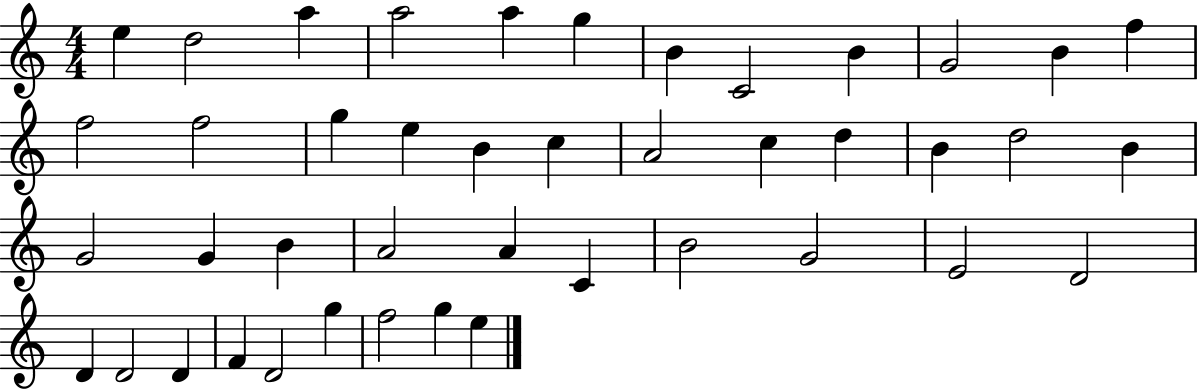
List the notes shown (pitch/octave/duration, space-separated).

E5/q D5/h A5/q A5/h A5/q G5/q B4/q C4/h B4/q G4/h B4/q F5/q F5/h F5/h G5/q E5/q B4/q C5/q A4/h C5/q D5/q B4/q D5/h B4/q G4/h G4/q B4/q A4/h A4/q C4/q B4/h G4/h E4/h D4/h D4/q D4/h D4/q F4/q D4/h G5/q F5/h G5/q E5/q